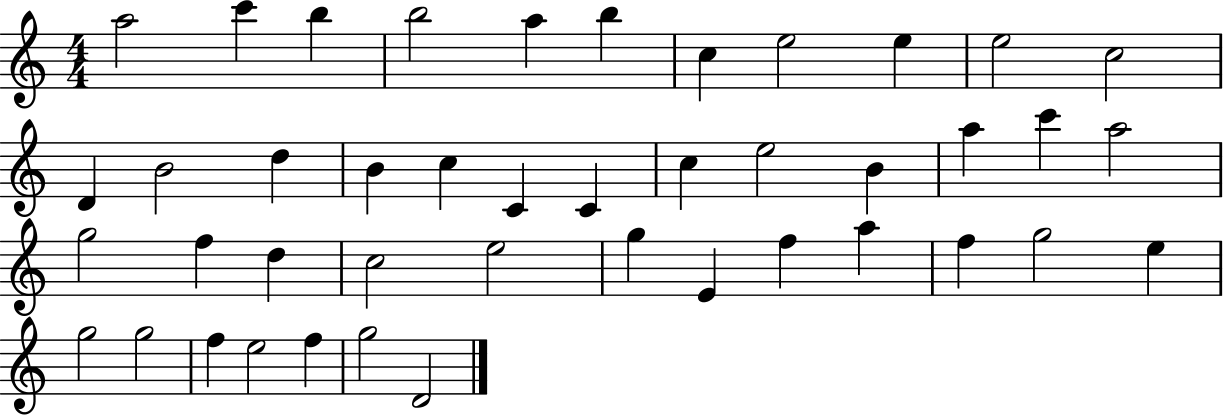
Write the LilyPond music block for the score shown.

{
  \clef treble
  \numericTimeSignature
  \time 4/4
  \key c \major
  a''2 c'''4 b''4 | b''2 a''4 b''4 | c''4 e''2 e''4 | e''2 c''2 | \break d'4 b'2 d''4 | b'4 c''4 c'4 c'4 | c''4 e''2 b'4 | a''4 c'''4 a''2 | \break g''2 f''4 d''4 | c''2 e''2 | g''4 e'4 f''4 a''4 | f''4 g''2 e''4 | \break g''2 g''2 | f''4 e''2 f''4 | g''2 d'2 | \bar "|."
}